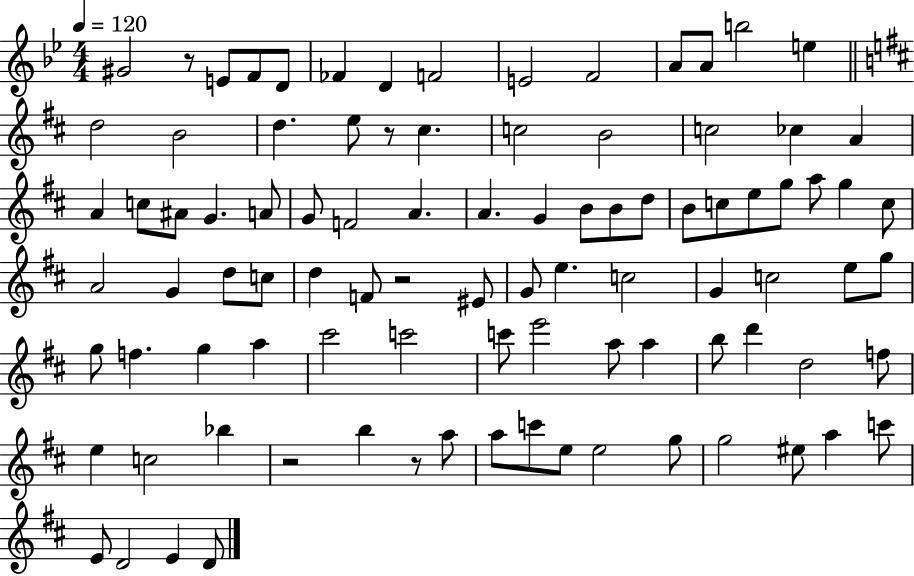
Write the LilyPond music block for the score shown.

{
  \clef treble
  \numericTimeSignature
  \time 4/4
  \key bes \major
  \tempo 4 = 120
  gis'2 r8 e'8 f'8 d'8 | fes'4 d'4 f'2 | e'2 f'2 | a'8 a'8 b''2 e''4 | \break \bar "||" \break \key b \minor d''2 b'2 | d''4. e''8 r8 cis''4. | c''2 b'2 | c''2 ces''4 a'4 | \break a'4 c''8 ais'8 g'4. a'8 | g'8 f'2 a'4. | a'4. g'4 b'8 b'8 d''8 | b'8 c''8 e''8 g''8 a''8 g''4 c''8 | \break a'2 g'4 d''8 c''8 | d''4 f'8 r2 eis'8 | g'8 e''4. c''2 | g'4 c''2 e''8 g''8 | \break g''8 f''4. g''4 a''4 | cis'''2 c'''2 | c'''8 e'''2 a''8 a''4 | b''8 d'''4 d''2 f''8 | \break e''4 c''2 bes''4 | r2 b''4 r8 a''8 | a''8 c'''8 e''8 e''2 g''8 | g''2 eis''8 a''4 c'''8 | \break e'8 d'2 e'4 d'8 | \bar "|."
}